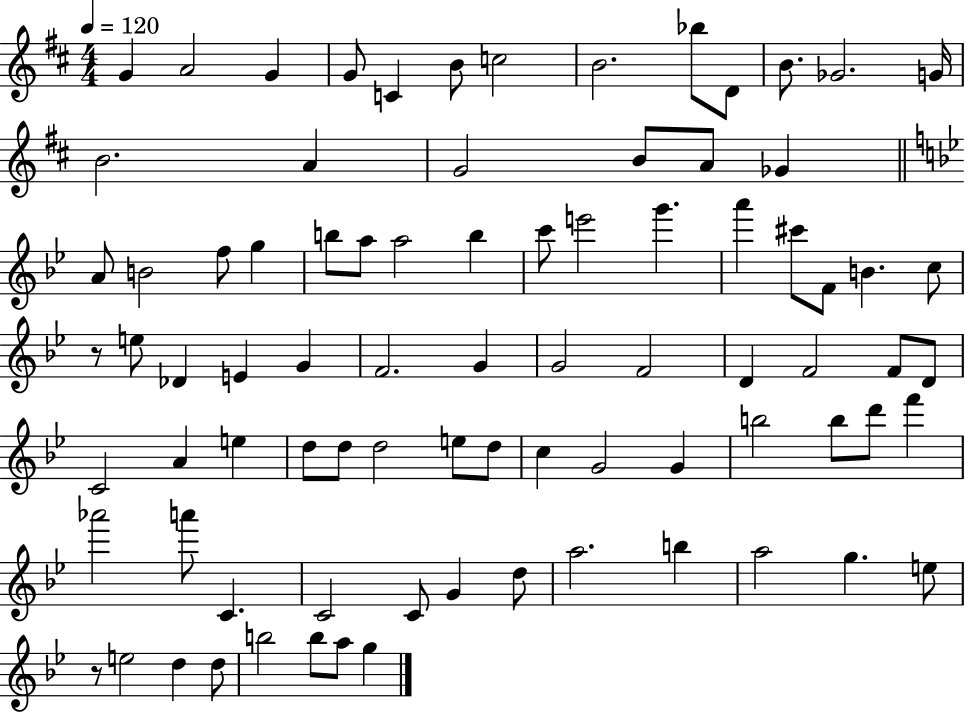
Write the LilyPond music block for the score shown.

{
  \clef treble
  \numericTimeSignature
  \time 4/4
  \key d \major
  \tempo 4 = 120
  g'4 a'2 g'4 | g'8 c'4 b'8 c''2 | b'2. bes''8 d'8 | b'8. ges'2. g'16 | \break b'2. a'4 | g'2 b'8 a'8 ges'4 | \bar "||" \break \key bes \major a'8 b'2 f''8 g''4 | b''8 a''8 a''2 b''4 | c'''8 e'''2 g'''4. | a'''4 cis'''8 f'8 b'4. c''8 | \break r8 e''8 des'4 e'4 g'4 | f'2. g'4 | g'2 f'2 | d'4 f'2 f'8 d'8 | \break c'2 a'4 e''4 | d''8 d''8 d''2 e''8 d''8 | c''4 g'2 g'4 | b''2 b''8 d'''8 f'''4 | \break aes'''2 a'''8 c'4. | c'2 c'8 g'4 d''8 | a''2. b''4 | a''2 g''4. e''8 | \break r8 e''2 d''4 d''8 | b''2 b''8 a''8 g''4 | \bar "|."
}